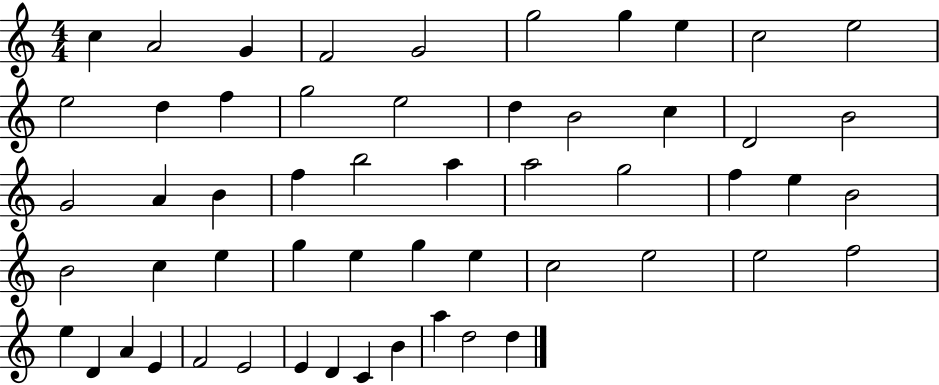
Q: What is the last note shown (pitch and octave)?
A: D5